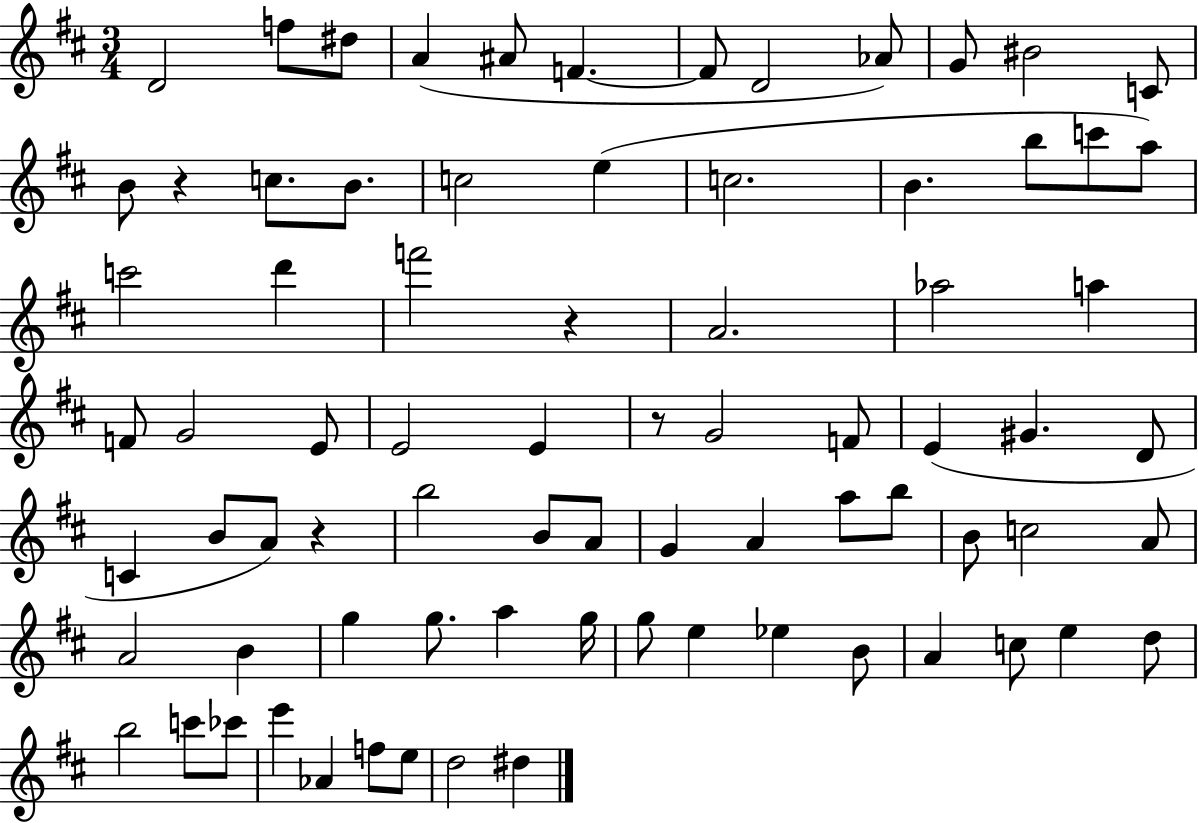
X:1
T:
M:3/4
L:1/8
K:D
D4 =f ^d | (A2 ^A =F3- | =F D4 _A) | G ^B4 =C |
B z2 =c3/2 B3/2 | =c4 (e2 | =c6 | B3 b =c' a) |
=c'4 d'2 | =f'4 z2 | A6 | _a4 =a2 |
=F G4 E | E4 E2 | z G4 =F | (E2 ^G3 D |
=C2 B A) z2 | b4 B A | G2 A2 a b | B =c4 A |
A4 B2 | g2 g3/2 a2 g/2 | g e2 _e2 B | A2 =c e2 d |
b4 =c' _c' | e'2 _A2 =f e | d4 ^d2 |]